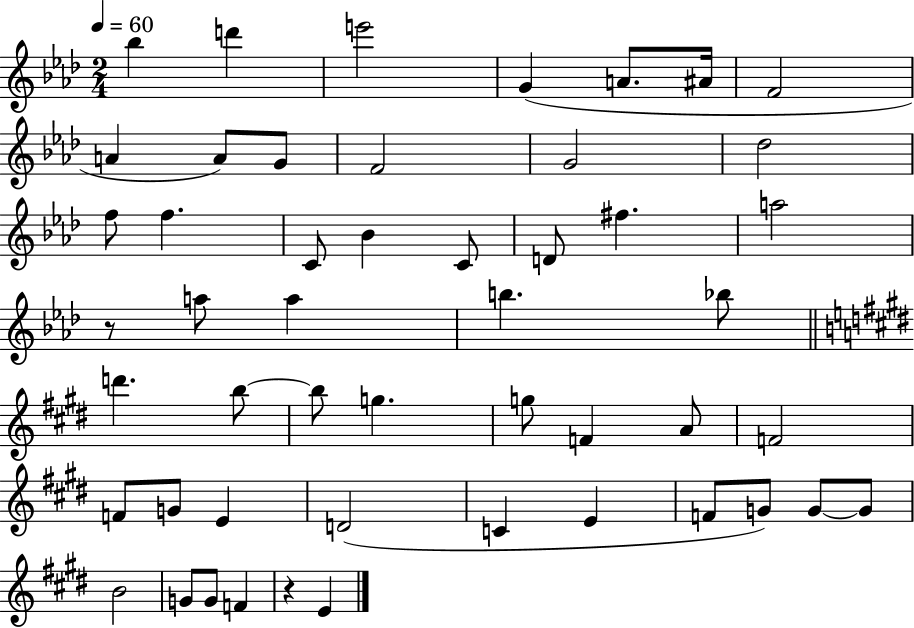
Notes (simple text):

Bb5/q D6/q E6/h G4/q A4/e. A#4/s F4/h A4/q A4/e G4/e F4/h G4/h Db5/h F5/e F5/q. C4/e Bb4/q C4/e D4/e F#5/q. A5/h R/e A5/e A5/q B5/q. Bb5/e D6/q. B5/e B5/e G5/q. G5/e F4/q A4/e F4/h F4/e G4/e E4/q D4/h C4/q E4/q F4/e G4/e G4/e G4/e B4/h G4/e G4/e F4/q R/q E4/q